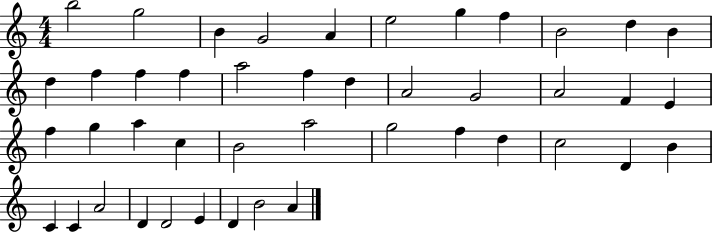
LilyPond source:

{
  \clef treble
  \numericTimeSignature
  \time 4/4
  \key c \major
  b''2 g''2 | b'4 g'2 a'4 | e''2 g''4 f''4 | b'2 d''4 b'4 | \break d''4 f''4 f''4 f''4 | a''2 f''4 d''4 | a'2 g'2 | a'2 f'4 e'4 | \break f''4 g''4 a''4 c''4 | b'2 a''2 | g''2 f''4 d''4 | c''2 d'4 b'4 | \break c'4 c'4 a'2 | d'4 d'2 e'4 | d'4 b'2 a'4 | \bar "|."
}